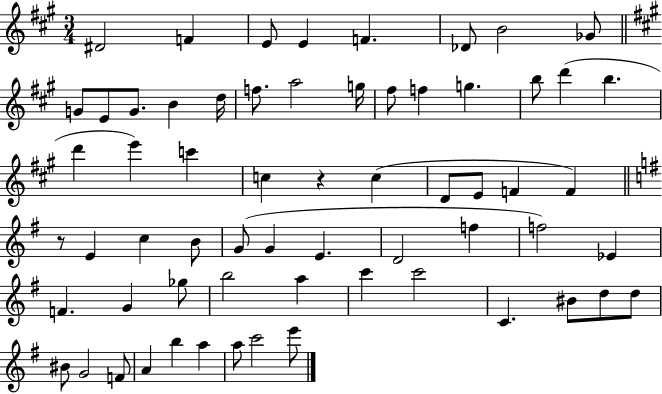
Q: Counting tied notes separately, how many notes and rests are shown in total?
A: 63